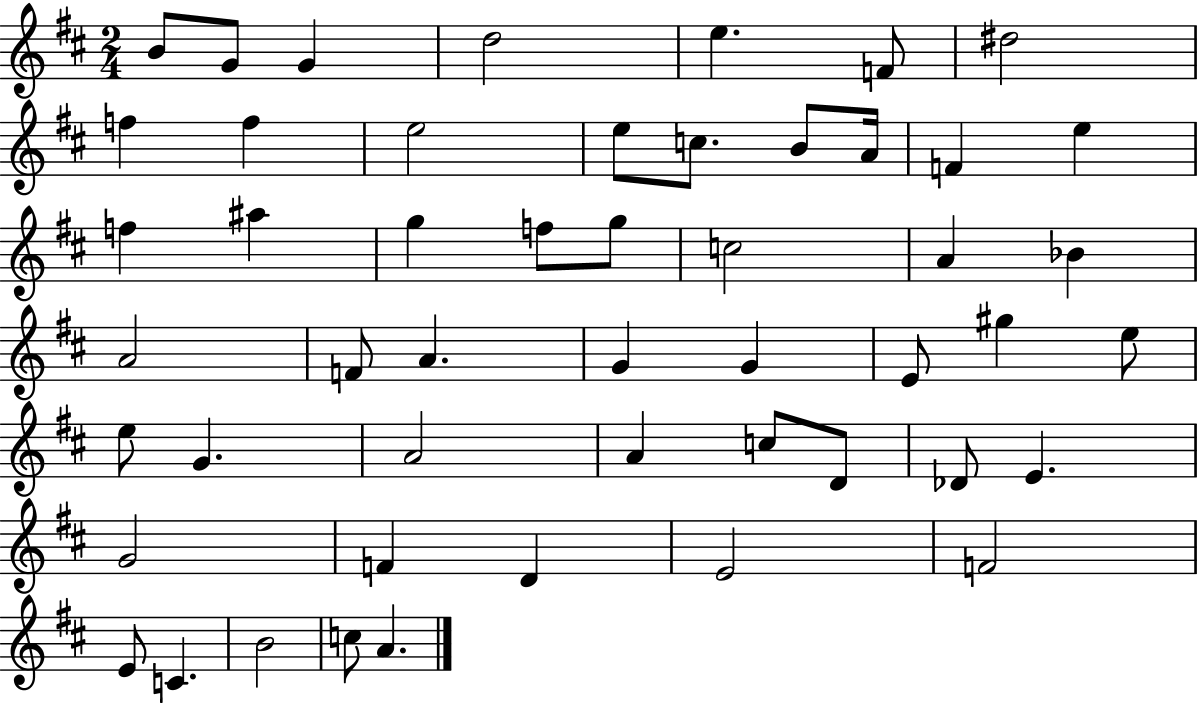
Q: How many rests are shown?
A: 0